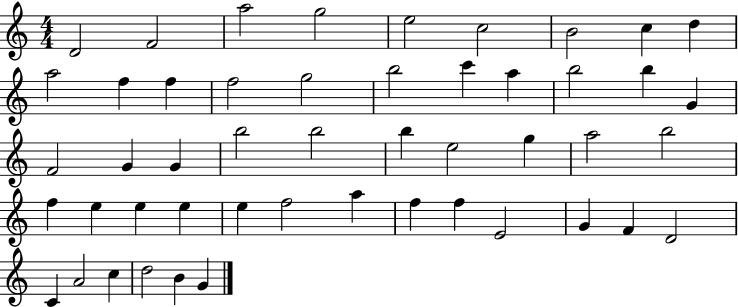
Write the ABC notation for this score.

X:1
T:
M:4/4
L:1/8
K:C
D4 F4 | a4 g4 | e4 c4 | B4 c2 d2 |
a4 f2 f2 | f4 g4 | b4 c'2 a2 | b4 b2 G2 |
F4 G2 G2 | b4 b4 | b2 e4 g2 | a4 b4 |
f2 e2 e2 e2 | e2 f4 a2 | f2 f2 E4 | G2 F2 D4 |
C2 A4 c2 | d4 B2 G2 |]